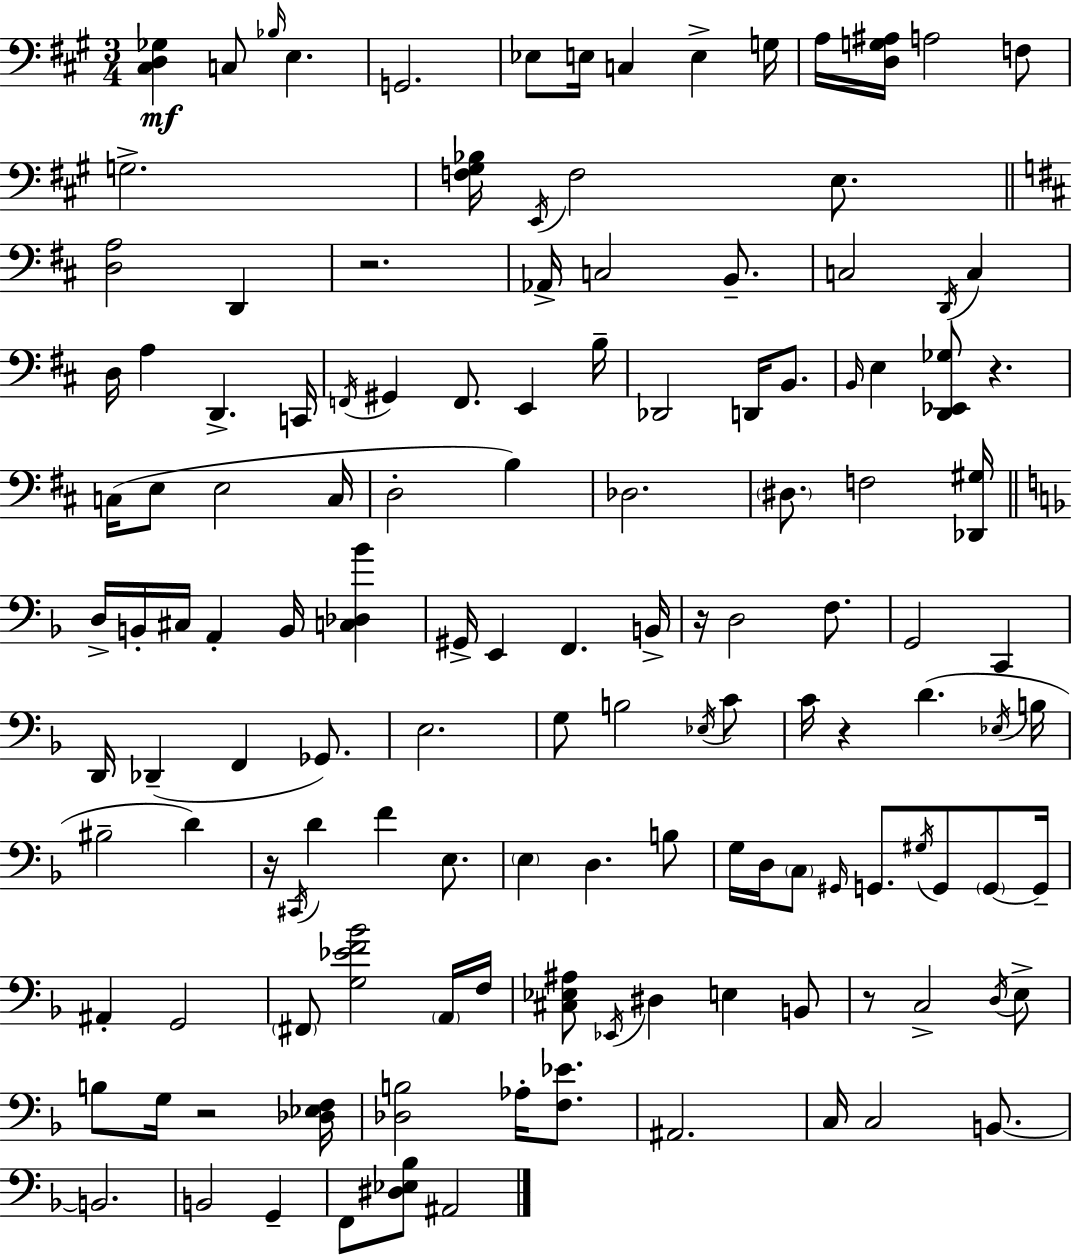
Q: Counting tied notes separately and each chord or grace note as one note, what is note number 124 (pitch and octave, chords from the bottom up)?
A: G2